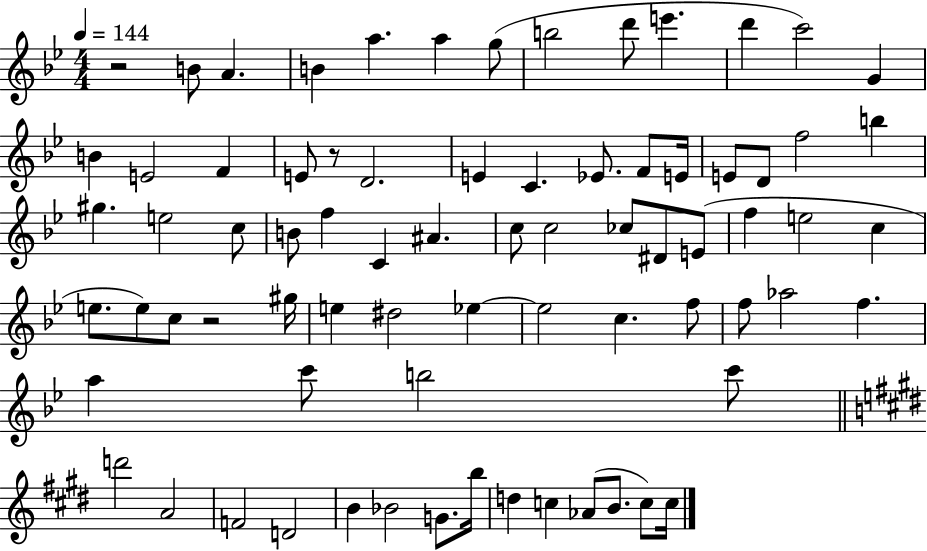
{
  \clef treble
  \numericTimeSignature
  \time 4/4
  \key bes \major
  \tempo 4 = 144
  r2 b'8 a'4. | b'4 a''4. a''4 g''8( | b''2 d'''8 e'''4. | d'''4 c'''2) g'4 | \break b'4 e'2 f'4 | e'8 r8 d'2. | e'4 c'4. ees'8. f'8 e'16 | e'8 d'8 f''2 b''4 | \break gis''4. e''2 c''8 | b'8 f''4 c'4 ais'4. | c''8 c''2 ces''8 dis'8 e'8( | f''4 e''2 c''4 | \break e''8. e''8) c''8 r2 gis''16 | e''4 dis''2 ees''4~ | ees''2 c''4. f''8 | f''8 aes''2 f''4. | \break a''4 c'''8 b''2 c'''8 | \bar "||" \break \key e \major d'''2 a'2 | f'2 d'2 | b'4 bes'2 g'8. b''16 | d''4 c''4 aes'8( b'8. c''8) c''16 | \break \bar "|."
}